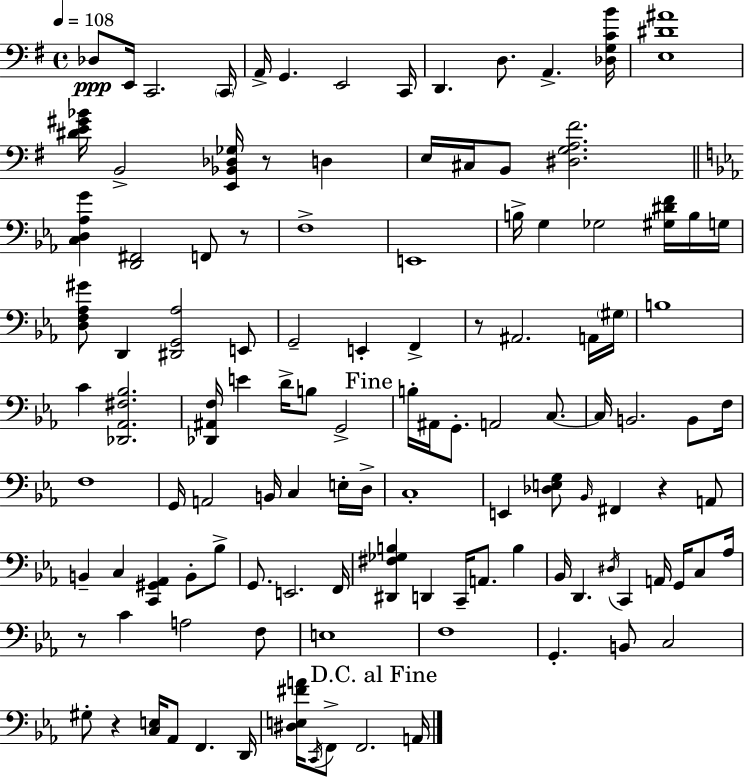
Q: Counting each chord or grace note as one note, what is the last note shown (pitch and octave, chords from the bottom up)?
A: A2